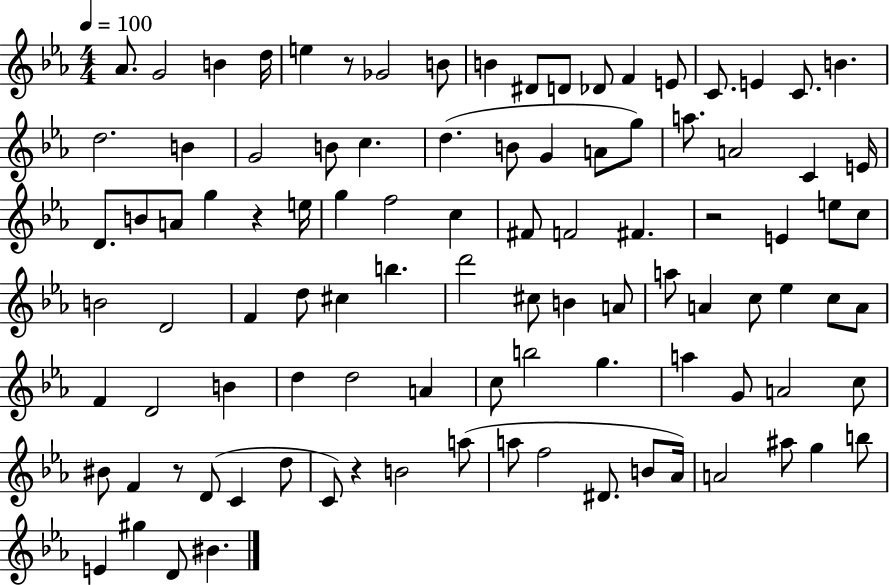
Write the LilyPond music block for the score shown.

{
  \clef treble
  \numericTimeSignature
  \time 4/4
  \key ees \major
  \tempo 4 = 100
  aes'8. g'2 b'4 d''16 | e''4 r8 ges'2 b'8 | b'4 dis'8 d'8 des'8 f'4 e'8 | c'8. e'4 c'8. b'4. | \break d''2. b'4 | g'2 b'8 c''4. | d''4.( b'8 g'4 a'8 g''8) | a''8. a'2 c'4 e'16 | \break d'8. b'8 a'8 g''4 r4 e''16 | g''4 f''2 c''4 | fis'8 f'2 fis'4. | r2 e'4 e''8 c''8 | \break b'2 d'2 | f'4 d''8 cis''4 b''4. | d'''2 cis''8 b'4 a'8 | a''8 a'4 c''8 ees''4 c''8 a'8 | \break f'4 d'2 b'4 | d''4 d''2 a'4 | c''8 b''2 g''4. | a''4 g'8 a'2 c''8 | \break bis'8 f'4 r8 d'8( c'4 d''8 | c'8) r4 b'2 a''8( | a''8 f''2 dis'8. b'8 aes'16) | a'2 ais''8 g''4 b''8 | \break e'4 gis''4 d'8 bis'4. | \bar "|."
}